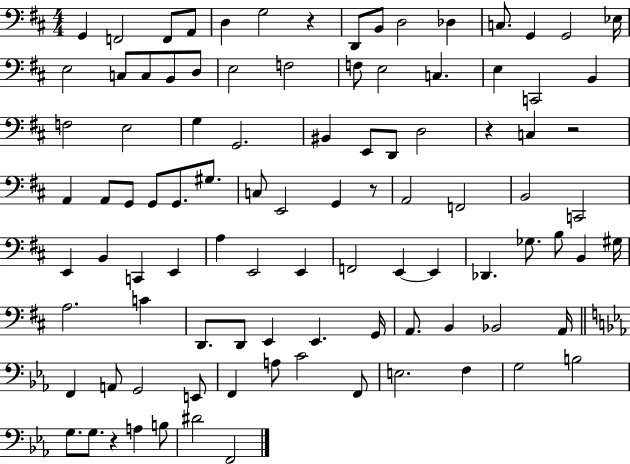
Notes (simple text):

G2/q F2/h F2/e A2/e D3/q G3/h R/q D2/e B2/e D3/h Db3/q C3/e. G2/q G2/h Eb3/s E3/h C3/e C3/e B2/e D3/e E3/h F3/h F3/e E3/h C3/q. E3/q C2/h B2/q F3/h E3/h G3/q G2/h. B#2/q E2/e D2/e D3/h R/q C3/q R/h A2/q A2/e G2/e G2/e G2/e. G#3/e. C3/e E2/h G2/q R/e A2/h F2/h B2/h C2/h E2/q B2/q C2/q E2/q A3/q E2/h E2/q F2/h E2/q E2/q Db2/q. Gb3/e. B3/e B2/q G#3/s A3/h. C4/q D2/e. D2/e E2/q E2/q. G2/s A2/e. B2/q Bb2/h A2/s F2/q A2/e G2/h E2/e F2/q A3/e C4/h F2/e E3/h. F3/q G3/h B3/h G3/e. G3/e. R/q A3/q B3/e D#4/h F2/h